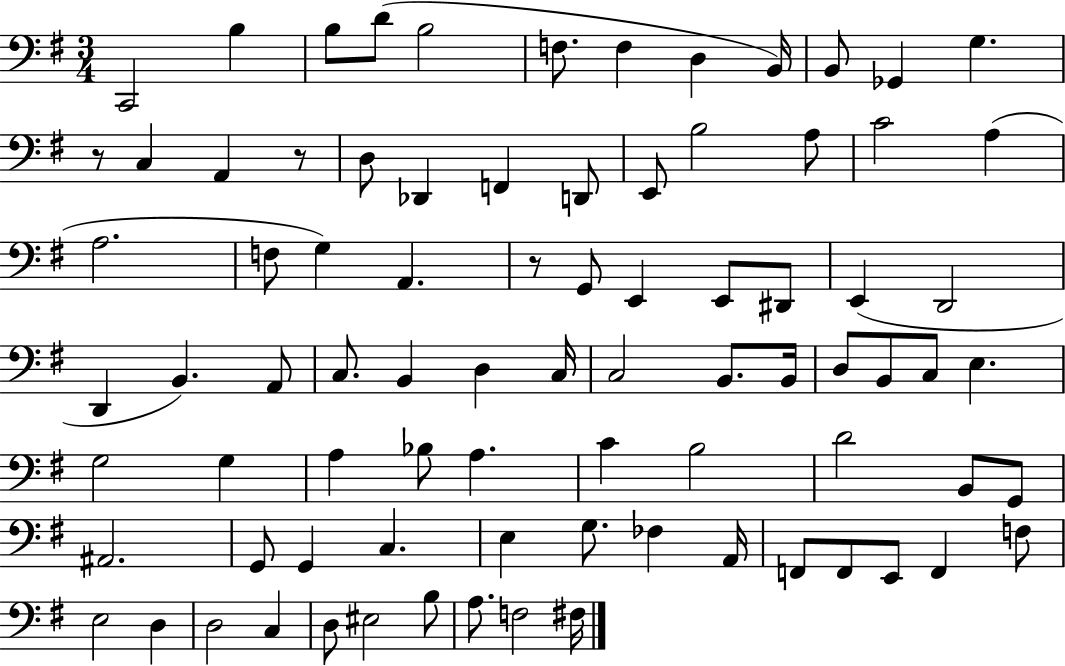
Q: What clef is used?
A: bass